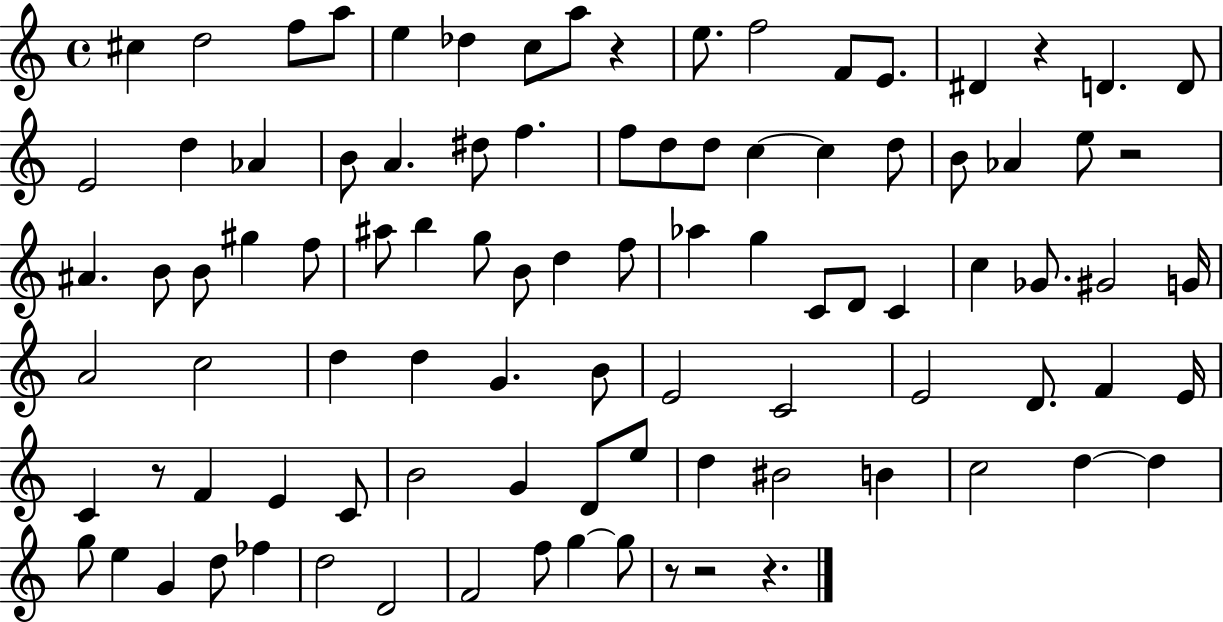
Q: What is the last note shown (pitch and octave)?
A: G5